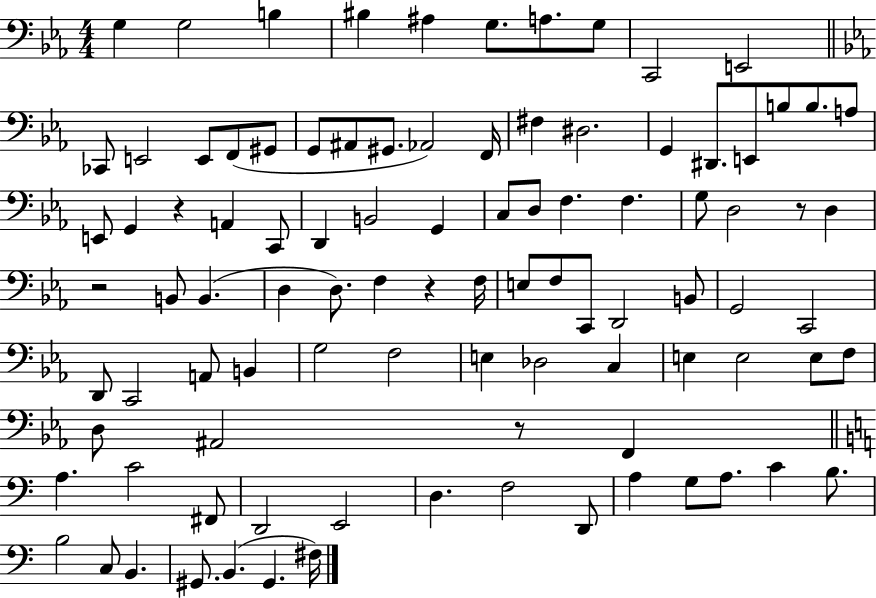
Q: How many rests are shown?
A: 5